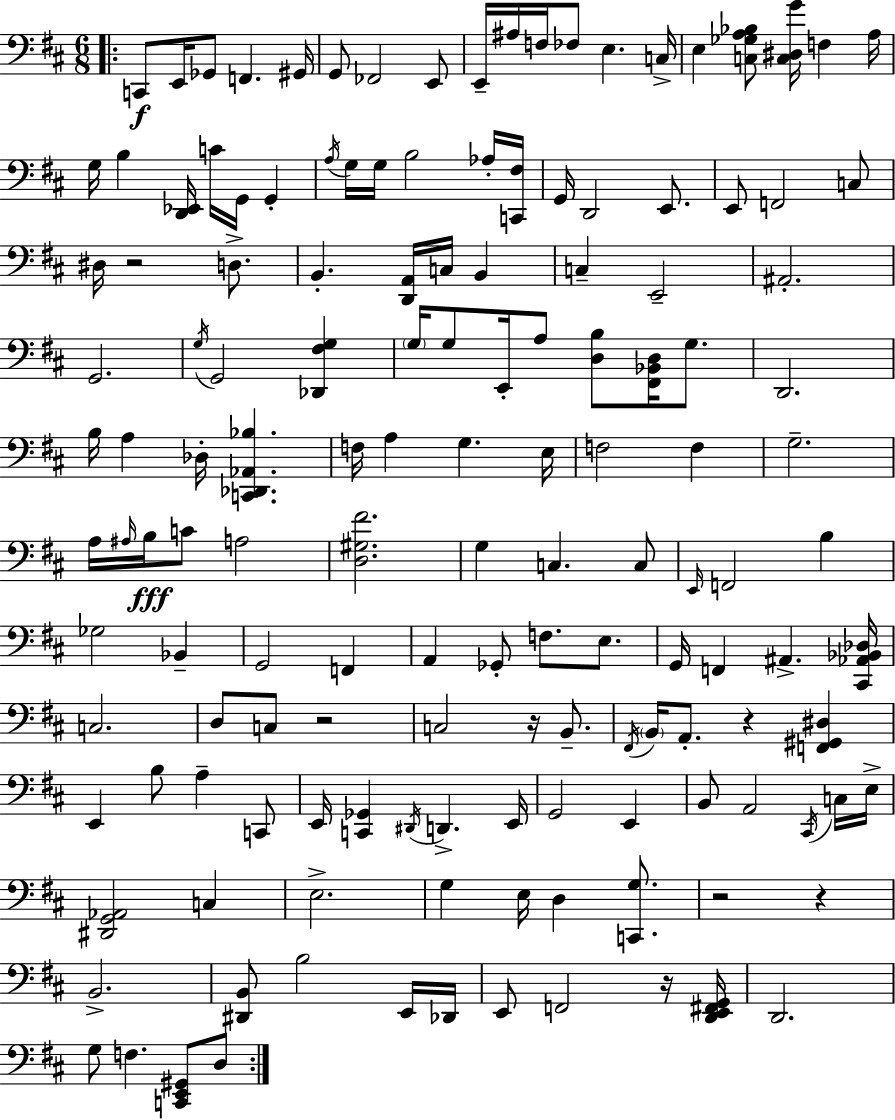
C2/e E2/s Gb2/e F2/q. G#2/s G2/e Fb2/h E2/e E2/s A#3/s F3/s Fb3/e E3/q. C3/s E3/q [C3,Gb3,A3,Bb3]/e [C3,D#3,G4]/s F3/q A3/s G3/s B3/q [D2,Eb2]/s C4/s G2/s G2/q {A3/s} G3/s G3/s B3/h Ab3/s [C2,F#3]/s G2/s D2/h E2/e. E2/e F2/h C3/e D#3/s R/h D3/e. B2/q. [D2,A2]/s C3/s B2/q C3/q E2/h A#2/h. G2/h. {G3/s} G2/h [Db2,F#3,G3]/q G3/s G3/e E2/s A3/e [D3,B3]/e [F#2,Bb2,D3]/s G3/e. D2/h. B3/s A3/q Db3/s [C2,Db2,Ab2,Bb3]/q. F3/s A3/q G3/q. E3/s F3/h F3/q G3/h. A3/s {A#3/s} B3/s C4/e A3/h [D3,G#3,F#4]/h. G3/q C3/q. C3/e {E2/s} F2/h B3/q Gb3/h Bb2/q G2/h F2/q A2/q Gb2/e F3/e. E3/e. G2/s F2/q A#2/q. [C#2,Ab2,Bb2,Db3]/s C3/h. D3/e C3/e R/h C3/h R/s B2/e. {F#2/s} B2/s A2/e. R/q [F2,G#2,D#3]/q E2/q B3/e A3/q C2/e E2/s [C2,Gb2]/q {D#2/s} D2/q. E2/s G2/h E2/q B2/e A2/h {C#2/s} C3/s E3/s [D#2,G2,Ab2]/h C3/q E3/h. G3/q E3/s D3/q [C2,G3]/e. R/h R/q B2/h. [D#2,B2]/e B3/h E2/s Db2/s E2/e F2/h R/s [D2,E2,F#2,G2]/s D2/h. G3/e F3/q. [C2,E2,G#2]/e D3/e